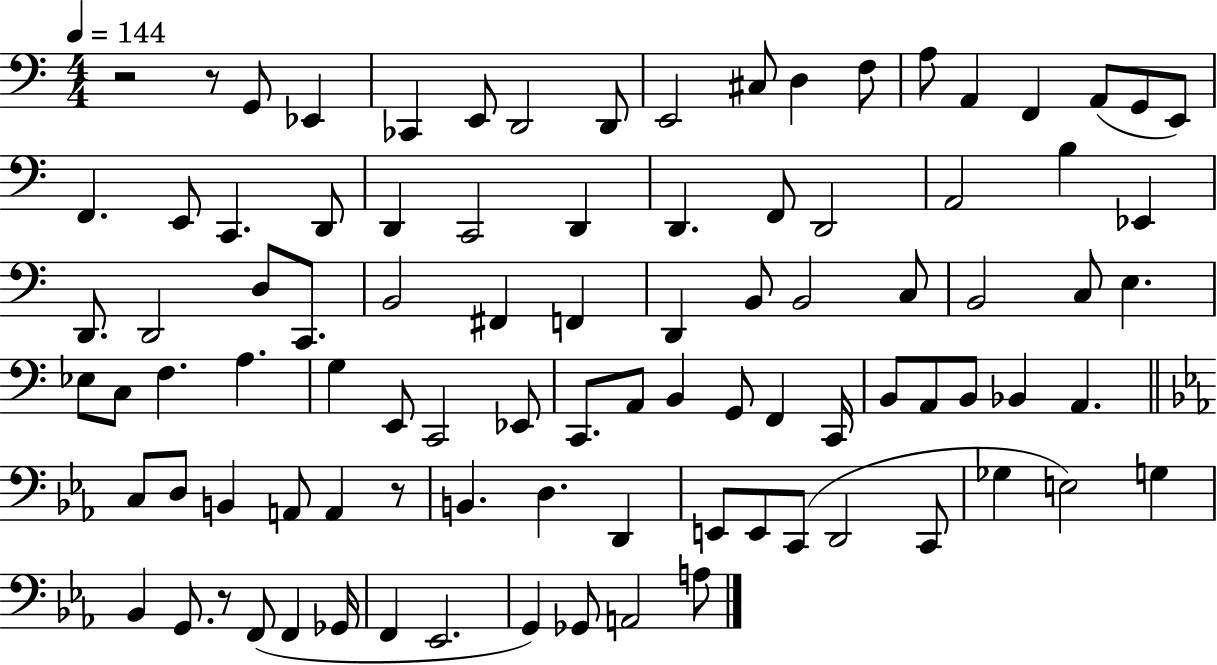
{
  \clef bass
  \numericTimeSignature
  \time 4/4
  \key c \major
  \tempo 4 = 144
  r2 r8 g,8 ees,4 | ces,4 e,8 d,2 d,8 | e,2 cis8 d4 f8 | a8 a,4 f,4 a,8( g,8 e,8) | \break f,4. e,8 c,4. d,8 | d,4 c,2 d,4 | d,4. f,8 d,2 | a,2 b4 ees,4 | \break d,8. d,2 d8 c,8. | b,2 fis,4 f,4 | d,4 b,8 b,2 c8 | b,2 c8 e4. | \break ees8 c8 f4. a4. | g4 e,8 c,2 ees,8 | c,8. a,8 b,4 g,8 f,4 c,16 | b,8 a,8 b,8 bes,4 a,4. | \break \bar "||" \break \key ees \major c8 d8 b,4 a,8 a,4 r8 | b,4. d4. d,4 | e,8 e,8 c,8( d,2 c,8 | ges4 e2) g4 | \break bes,4 g,8. r8 f,8( f,4 ges,16 | f,4 ees,2. | g,4) ges,8 a,2 a8 | \bar "|."
}